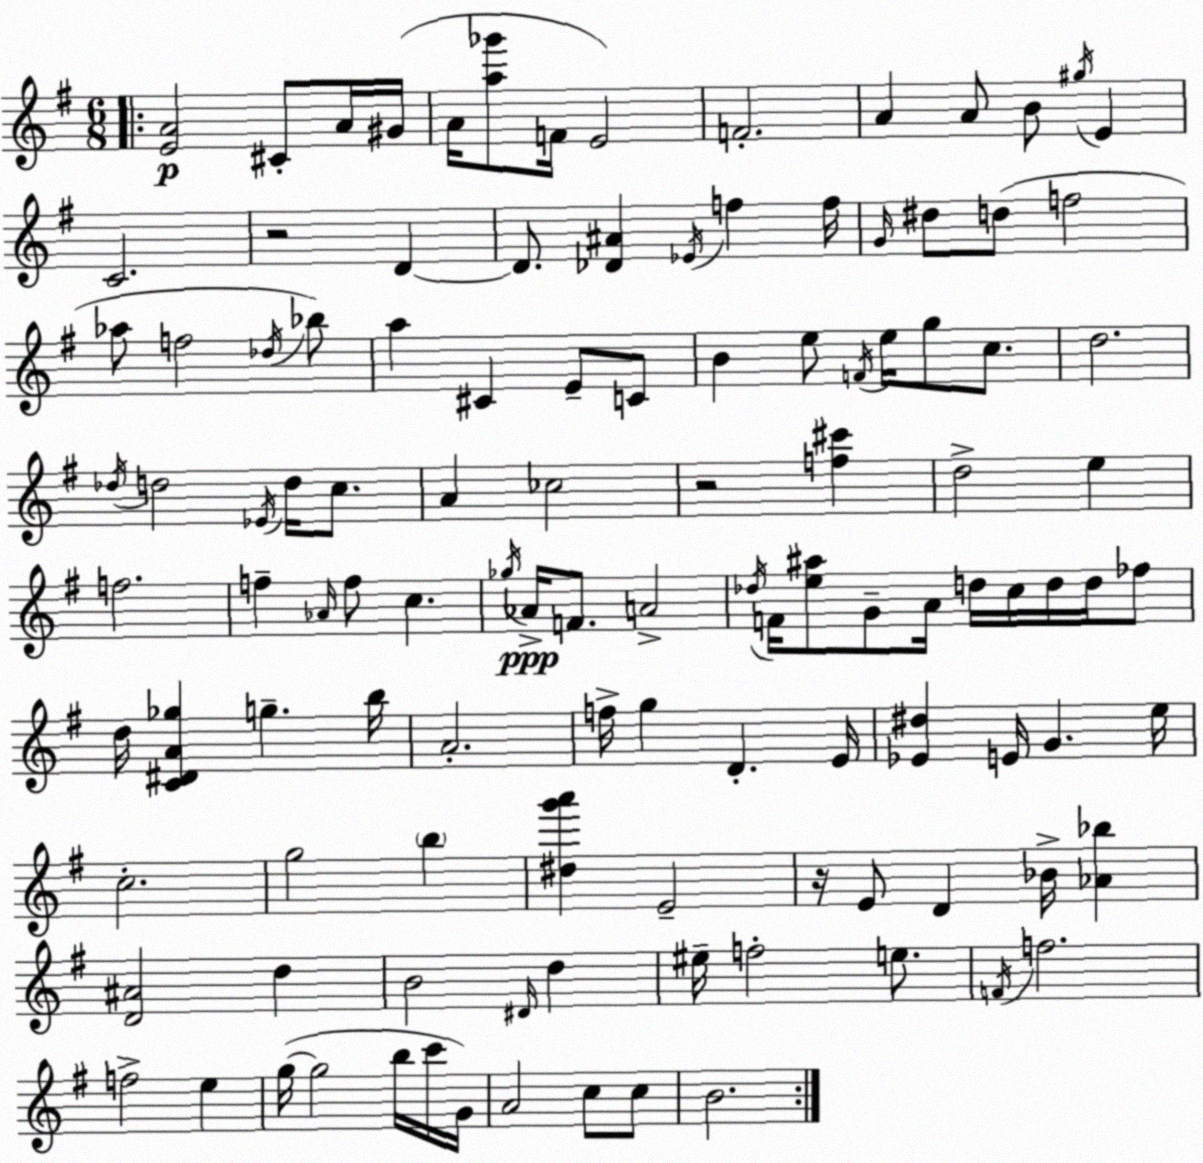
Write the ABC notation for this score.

X:1
T:
M:6/8
L:1/8
K:G
|: !p![EA]4 .^C A/2 (^G/2 | A/2 [a_g'] =F/2 E4) | .=F6 | A2 A B {/^g/2} E2 |
C6 | z4 D2- | D3/2 [_D^A]2 {/_E/2} =f2 =f/2 | {G/2} ^d (=d =f4 |
_a =f4 {/_d/2} _b) | a2 ^C2 !tenuto!E =C | B2 e {/=F/2} e/2 g c3/2 | d6 |
{/_d/2} =d4 {/_E/2} =d/2 c3/2 | A2 _c4 | z4 [=f^c']2 | !accent!d4 e2 |
=f6 | !tenuto!=f2 {_A/2} =f c3 | {/_g/2} !ppp!!accent!_A/2 =F3/2 !accent!=A4 | {/_d/2} =F/2 [e^a] !tenuto!G =A/2 =d/2 c/2 =d/2 =d/2 _f |
d/2 [C^DA_g]2 !tenuto!=g3 b/2 | .A6 | !accent!=f/2 g2 .D3 E/2 | [_E^d]2 =E/2 G3 =e/2 |
.c6 | g4 b2 | [^dg'a']2 !tenuto!E4 | z/2 E D2 !accent!_B/2 [_A_b]2 |
[D^A]4 d2 | B4 {^D/2} =d2 | !tenuto!^e/2 .=f4 =e3/2 | {/=F/2} =f6 |
!accent!=f4 e2 | (g/2- g4 b/2 c'/2 G/2) | A4 c c | B6 :|